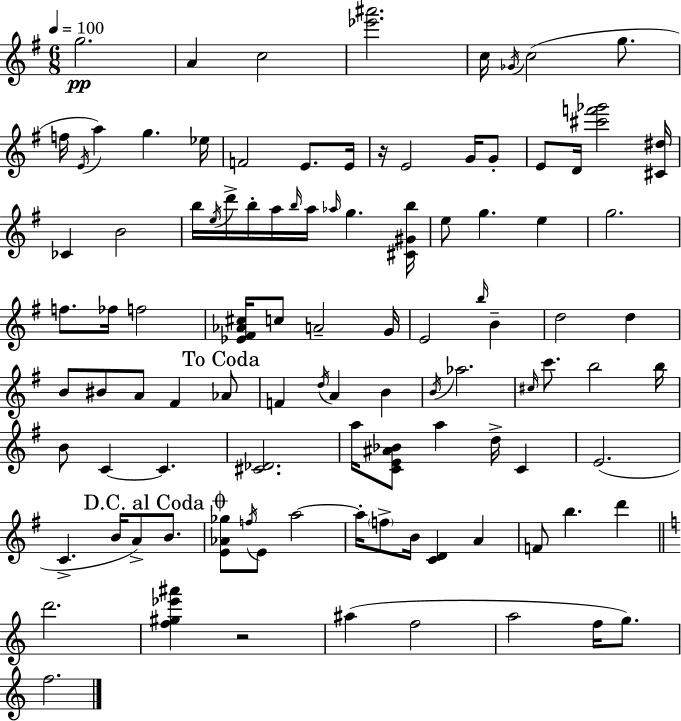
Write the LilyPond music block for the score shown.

{
  \clef treble
  \numericTimeSignature
  \time 6/8
  \key g \major
  \tempo 4 = 100
  g''2.\pp | a'4 c''2 | <ees''' ais'''>2. | c''16 \acciaccatura { ges'16 } c''2( g''8. | \break f''16 \acciaccatura { e'16 } a''4) g''4. ees''16 | f'2 e'8. e'16 | r16 e'2 g'16 g'8-. | e'8 d'16 <cis''' f''' ges'''>2 <cis' dis''>16 | \break ces'4 b'2 | b''16 \acciaccatura { e''16 } d'''16-> b''16-. a''16 \grace { b''16 } a''16 \grace { aes''16 } g''4. <cis' gis' b''>16 | e''8 g''4. e''4 | g''2. | \break f''8. fes''16 f''2 | <ees' fis' aes' cis''>16 c''8 a'2-- g'16 | e'2 \grace { b''16 } b'4-- | d''2 d''4 | \break b'8 bis'8 a'8 fis'4 aes'8 | \once \override Score.RehearsalMark.break-visibility = #begin-of-line-invisible \once \override Score.RehearsalMark.self-alignment-X = #RIGHT \mark "To Coda" f'4 \acciaccatura { d''16 } a'4 b'4 | \acciaccatura { b'16 } aes''2. | \grace { cis''16 } c'''8. b''2 b''16 | \break b'8 c'4~ c'4. | <cis' des'>2. | a''16 <c' e' ais' bes'>8 a''4 d''16-> c'4 | e'2.( | \break c'4.-> b'16 a'8->) b'8. | \once \override Score.RehearsalMark.break-visibility = #begin-of-line-invisible \once \override Score.RehearsalMark.self-alignment-X = #RIGHT \mark "D.C. al Coda" <>^\markup { \musicglyph "scripts.coda" } <e' aes' ges''>8 \acciaccatura { f''16 } e'8 a''2~ | a''16-. \parenthesize f''8-> b'16 <c' d'>4 a'4 | f'8 b''4. d'''4 | \break \bar "||" \break \key a \minor d'''2. | <f'' gis'' ees''' ais'''>4 r2 | ais''4( f''2 | a''2 f''16 g''8.) | \break f''2. | \bar "|."
}